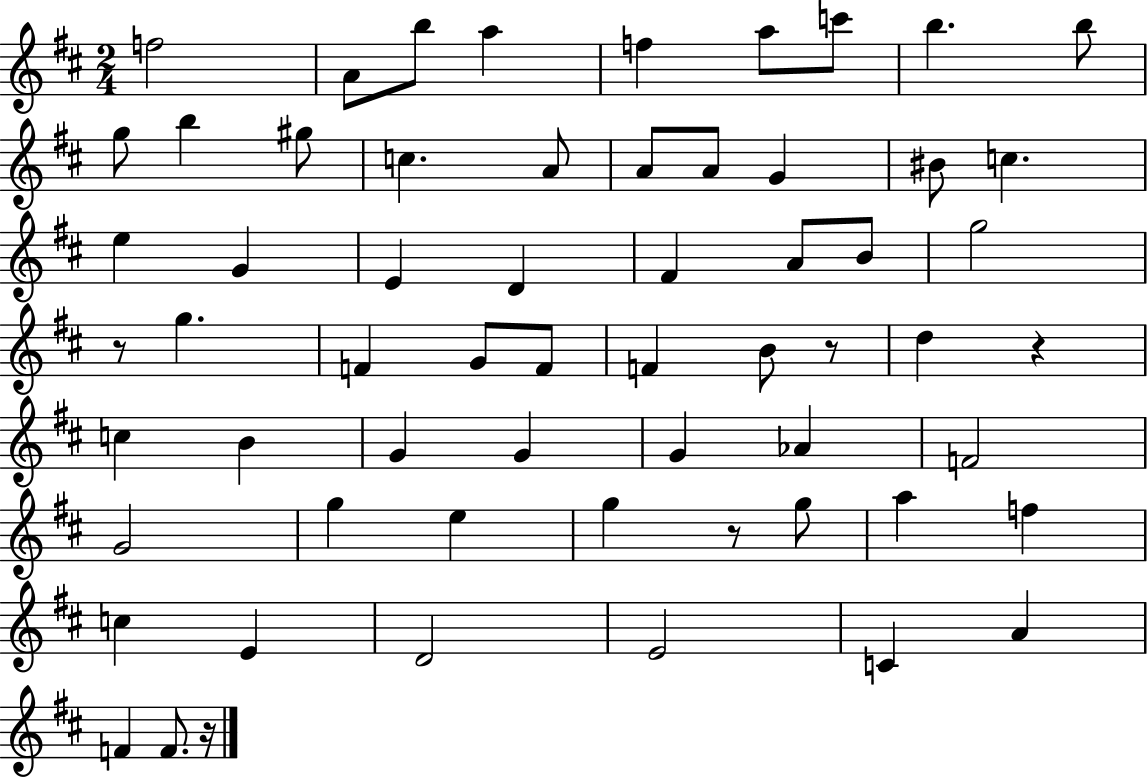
F5/h A4/e B5/e A5/q F5/q A5/e C6/e B5/q. B5/e G5/e B5/q G#5/e C5/q. A4/e A4/e A4/e G4/q B#4/e C5/q. E5/q G4/q E4/q D4/q F#4/q A4/e B4/e G5/h R/e G5/q. F4/q G4/e F4/e F4/q B4/e R/e D5/q R/q C5/q B4/q G4/q G4/q G4/q Ab4/q F4/h G4/h G5/q E5/q G5/q R/e G5/e A5/q F5/q C5/q E4/q D4/h E4/h C4/q A4/q F4/q F4/e. R/s